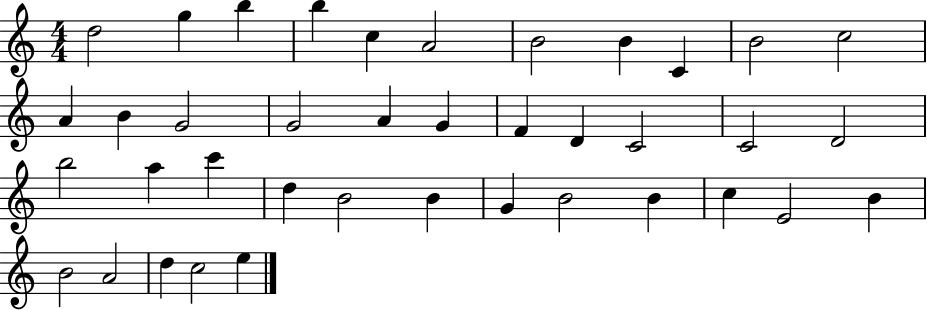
X:1
T:
M:4/4
L:1/8
K:C
d4 g2 b2 | b2 c2 A4 | B4 B2 C2 | B4 c4 |
A2 B2 G4 | G4 A2 G2 | F2 D2 C4 | C4 D4 |
b4 a2 c'2 | d2 B4 B2 | G2 B4 B2 | c2 E4 B2 |
B4 A4 | d2 c4 e2 |]